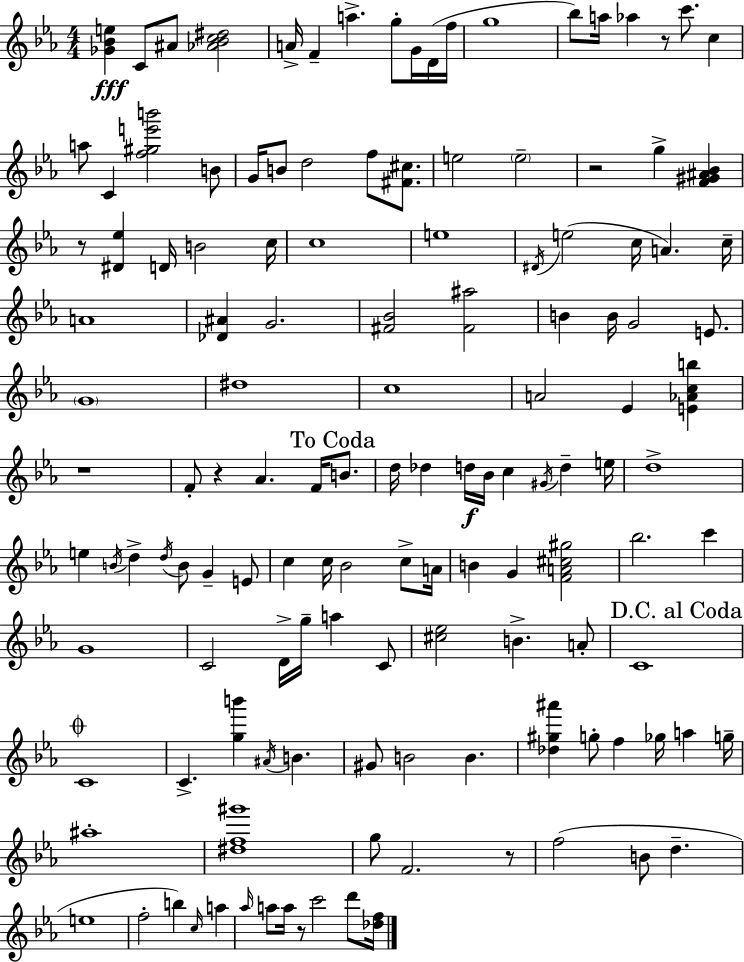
X:1
T:
M:4/4
L:1/8
K:Cm
!fff![_GB=e]2 C ^A [_ABc^d]4 | !accent!=A/2 !tenuto!F2 !accent!=a3 .g G/2 (D/2 f/2 | g8 | b) =a/2 _a2 z c'3/2 c2 |
=a C2 [f^g=e'=b']4 =B | G/2 =B d4 f [^F^c]3/2 | =e4 !tenuto!=e4 | z4 !accent!g2 [F^G^AB]2 |
z [^De]2 =D/2 =B4 c/2 | c8 | =e8 | {/^D/2} (=e4 c/2 =A3) !tenuto!c/2 |
=A8 | [_D^A]2 G6 | [^FB]4 [^F^a]4 | =B2 =B/2 G4 =E3/2 |
G8 | ^d8 | c8 | =A4 E2 [=E_Ac=b]2 |
z8 | .F z2 A3 F/2 =B3/2 "^To Coda"| d/2 _d2 !f!=d/2 B/2 c2 {/^G/2} !tenuto!=d2 =e/2 | !accent!d8 |
=e2 {/=B/2} !accent!d2 {/d/2} =B !tenuto!G2 =E | c2 c/2 B4 !accent!c =A/2 | =B2 G2 [F=A^c^g]4 | b6 c'2 |
G8 | C4 !accent!D/2 !tenuto!g/2 =a2 C | [^ce]4 !accent!=B3 .=A | C8 "^D.C. al Coda"|
!coda!C8 | !accent!C3 [g=b']2 {/^A/2} =B3 | ^G =B4 =B3 | [_d^g^a']2 .=g f2 _g/2 =a2 !tenuto!=g/2 |
.^a8 | [^df^g']8 | g F6 z | (f4 =B !tenuto!d3 |
=e8 | .f4 =b2) {c/2} =a2 | {a/2} =a =a/2 z c'4 d' [_df]/2 |]